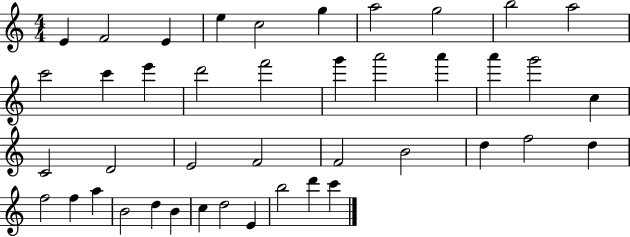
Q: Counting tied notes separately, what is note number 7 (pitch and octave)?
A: A5